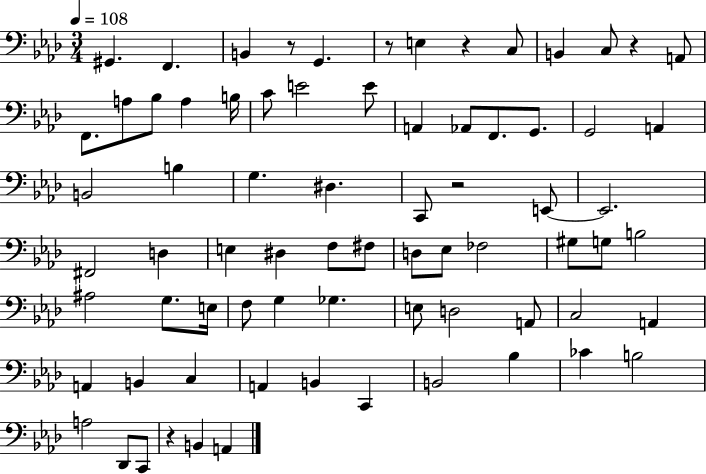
G#2/q. F2/q. B2/q R/e G2/q. R/e E3/q R/q C3/e B2/q C3/e R/q A2/e F2/e. A3/e Bb3/e A3/q B3/s C4/e E4/h E4/e A2/q Ab2/e F2/e. G2/e. G2/h A2/q B2/h B3/q G3/q. D#3/q. C2/e R/h E2/e E2/h. F#2/h D3/q E3/q D#3/q F3/e F#3/e D3/e Eb3/e Fb3/h G#3/e G3/e B3/h A#3/h G3/e. E3/s F3/e G3/q Gb3/q. E3/e D3/h A2/e C3/h A2/q A2/q B2/q C3/q A2/q B2/q C2/q B2/h Bb3/q Cb4/q B3/h A3/h Db2/e C2/e R/q B2/q A2/q